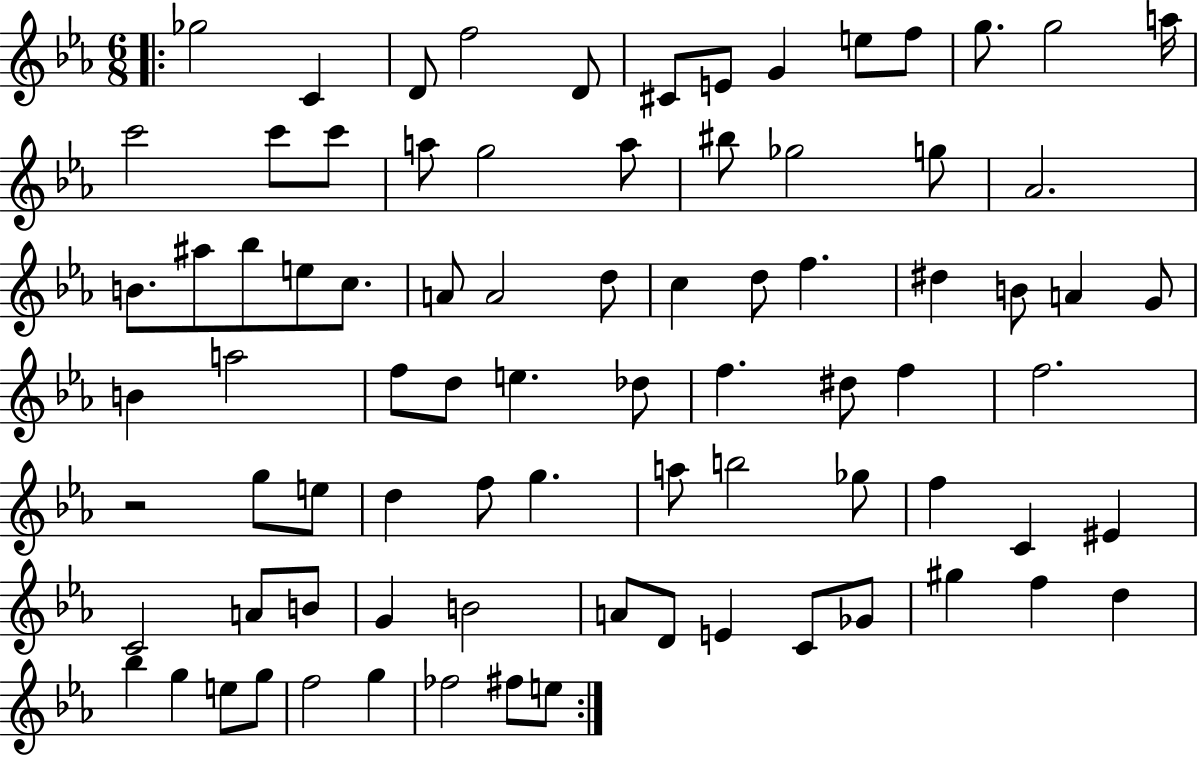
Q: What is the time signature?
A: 6/8